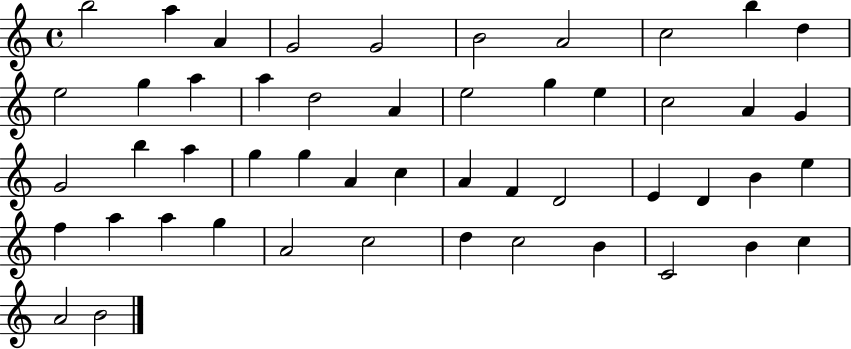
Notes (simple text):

B5/h A5/q A4/q G4/h G4/h B4/h A4/h C5/h B5/q D5/q E5/h G5/q A5/q A5/q D5/h A4/q E5/h G5/q E5/q C5/h A4/q G4/q G4/h B5/q A5/q G5/q G5/q A4/q C5/q A4/q F4/q D4/h E4/q D4/q B4/q E5/q F5/q A5/q A5/q G5/q A4/h C5/h D5/q C5/h B4/q C4/h B4/q C5/q A4/h B4/h